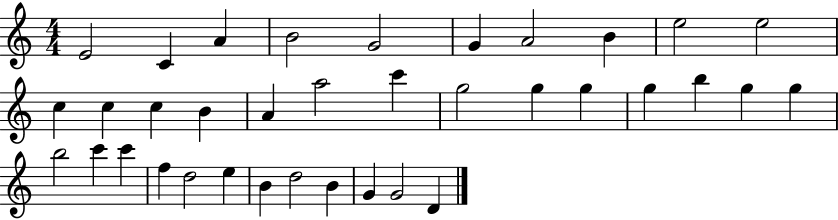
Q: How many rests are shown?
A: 0